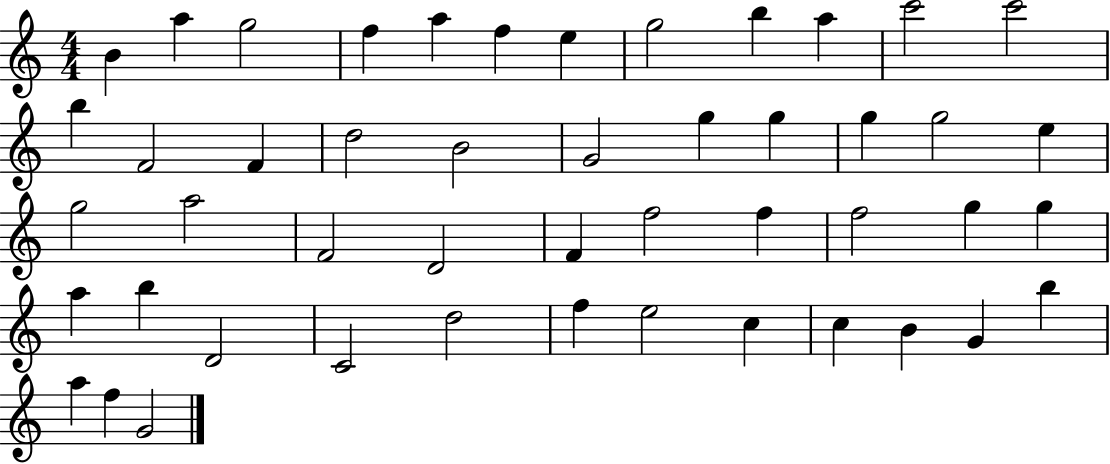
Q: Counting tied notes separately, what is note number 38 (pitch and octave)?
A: D5